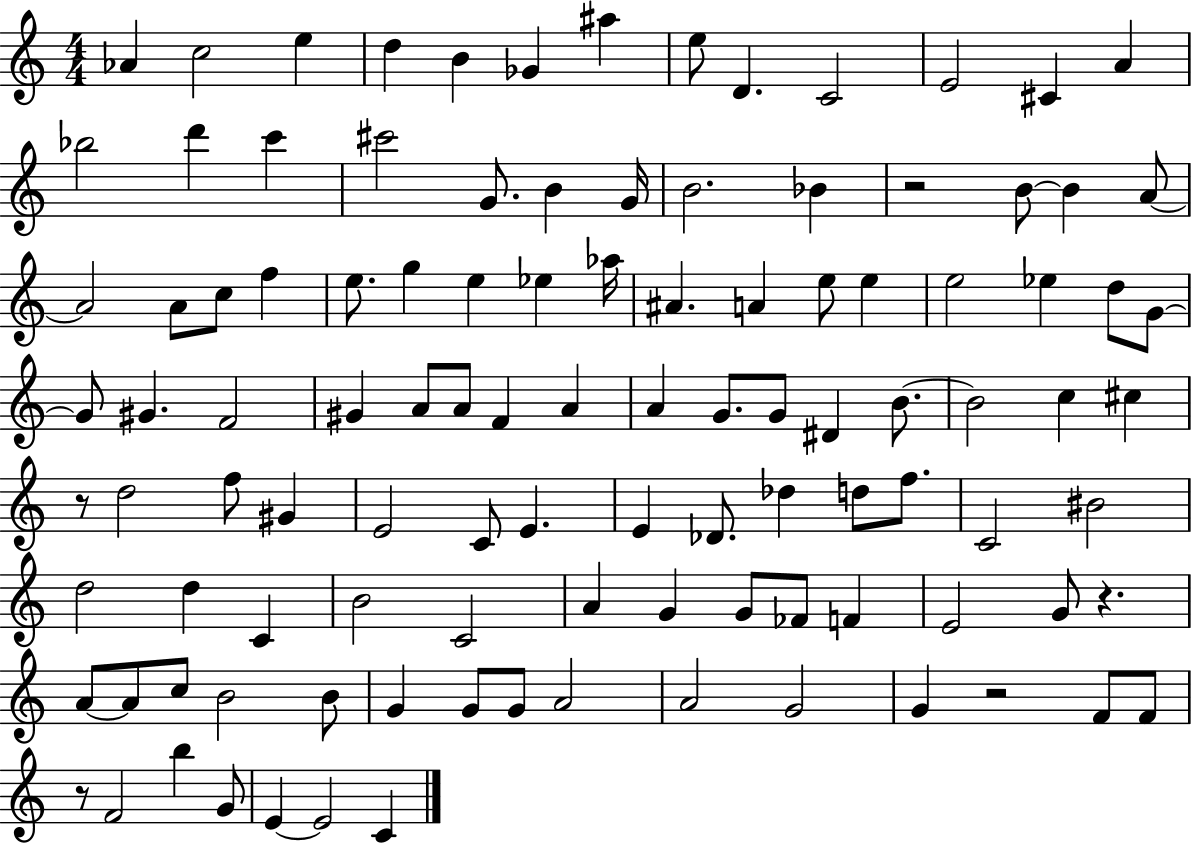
{
  \clef treble
  \numericTimeSignature
  \time 4/4
  \key c \major
  aes'4 c''2 e''4 | d''4 b'4 ges'4 ais''4 | e''8 d'4. c'2 | e'2 cis'4 a'4 | \break bes''2 d'''4 c'''4 | cis'''2 g'8. b'4 g'16 | b'2. bes'4 | r2 b'8~ b'4 a'8~ | \break a'2 a'8 c''8 f''4 | e''8. g''4 e''4 ees''4 aes''16 | ais'4. a'4 e''8 e''4 | e''2 ees''4 d''8 g'8~ | \break g'8 gis'4. f'2 | gis'4 a'8 a'8 f'4 a'4 | a'4 g'8. g'8 dis'4 b'8.~ | b'2 c''4 cis''4 | \break r8 d''2 f''8 gis'4 | e'2 c'8 e'4. | e'4 des'8. des''4 d''8 f''8. | c'2 bis'2 | \break d''2 d''4 c'4 | b'2 c'2 | a'4 g'4 g'8 fes'8 f'4 | e'2 g'8 r4. | \break a'8~ a'8 c''8 b'2 b'8 | g'4 g'8 g'8 a'2 | a'2 g'2 | g'4 r2 f'8 f'8 | \break r8 f'2 b''4 g'8 | e'4~ e'2 c'4 | \bar "|."
}